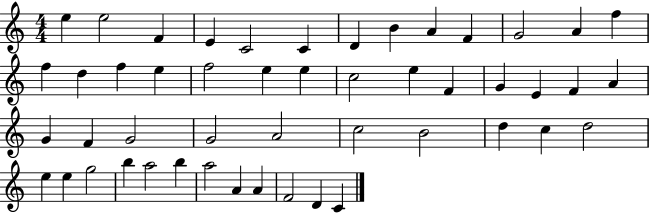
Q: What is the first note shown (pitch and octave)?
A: E5